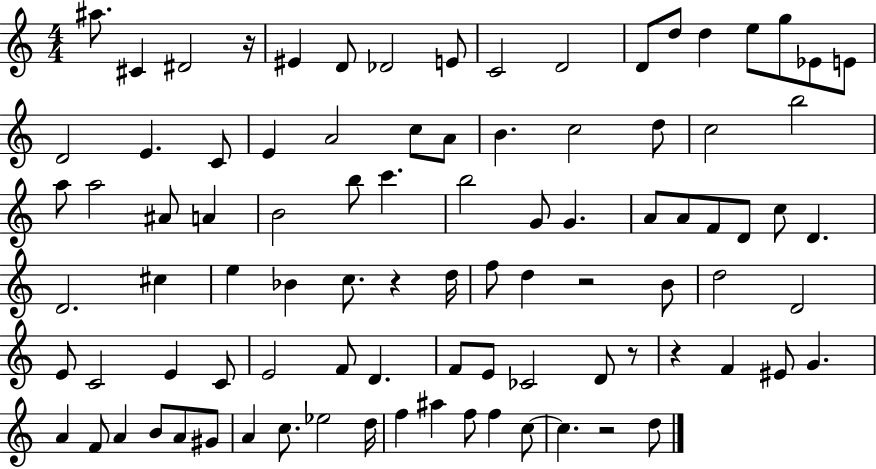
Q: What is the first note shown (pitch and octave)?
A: A#5